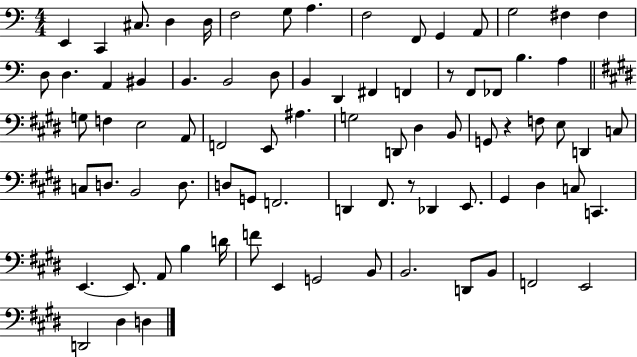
{
  \clef bass
  \numericTimeSignature
  \time 4/4
  \key c \major
  e,4 c,4 cis8. d4 d16 | f2 g8 a4. | f2 f,8 g,4 a,8 | g2 fis4 fis4 | \break d8 d4. a,4 bis,4 | b,4. b,2 d8 | b,4 d,4 fis,4 f,4 | r8 f,8 fes,8 b4. a4 | \break \bar "||" \break \key e \major g8 f4 e2 a,8 | f,2 e,8 ais4. | g2 d,8 dis4 b,8 | g,8 r4 f8 e8 d,4 c8 | \break c8 d8. b,2 d8. | d8 g,8 f,2. | d,4 fis,8. r8 des,4 e,8. | gis,4 dis4 c8 c,4. | \break e,4.~ e,8. a,8 b4 d'16 | f'8 e,4 g,2 b,8 | b,2. d,8 b,8 | f,2 e,2 | \break d,2 dis4 d4 | \bar "|."
}